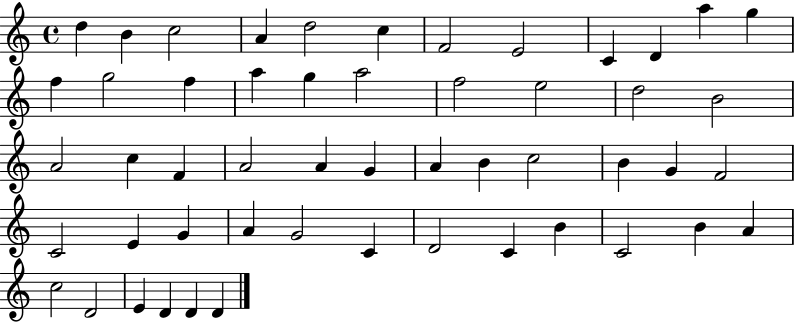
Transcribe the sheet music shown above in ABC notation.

X:1
T:
M:C
L:1/8
K:C
d2 B2 c4 | A2 d4 c2 | F4 E4 | C2 D2 a2 g2 |
f2 g4 f2 | a2 g2 a4 | f4 e4 | d4 B4 |
A4 c2 F2 | A4 A2 G2 | A2 B2 c4 | B2 G2 F4 |
C4 E2 G2 | A2 G4 C2 | D4 C2 B2 | C4 B2 A2 |
c4 D4 | E2 D2 D2 D2 |]